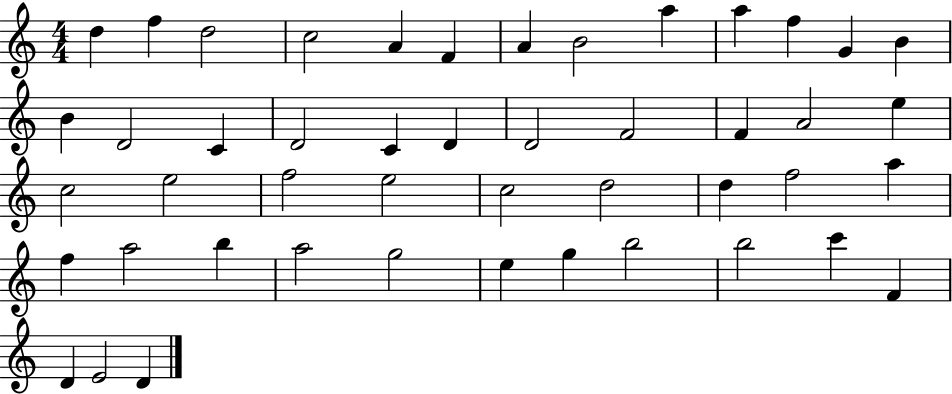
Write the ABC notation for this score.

X:1
T:
M:4/4
L:1/8
K:C
d2 f2 d4 | c4 A2 F2 | A2 B4 a2 | a2 f2 G2 B2 |
B2 D4 C2 | D4 C2 D2 | D4 F4 | F2 A4 e2 |
c4 e4 | f4 e4 | c4 d4 | d2 f4 a2 |
f2 a4 b2 | a4 g4 | e2 g2 b4 | b4 c'2 F2 |
D2 E4 D2 |]